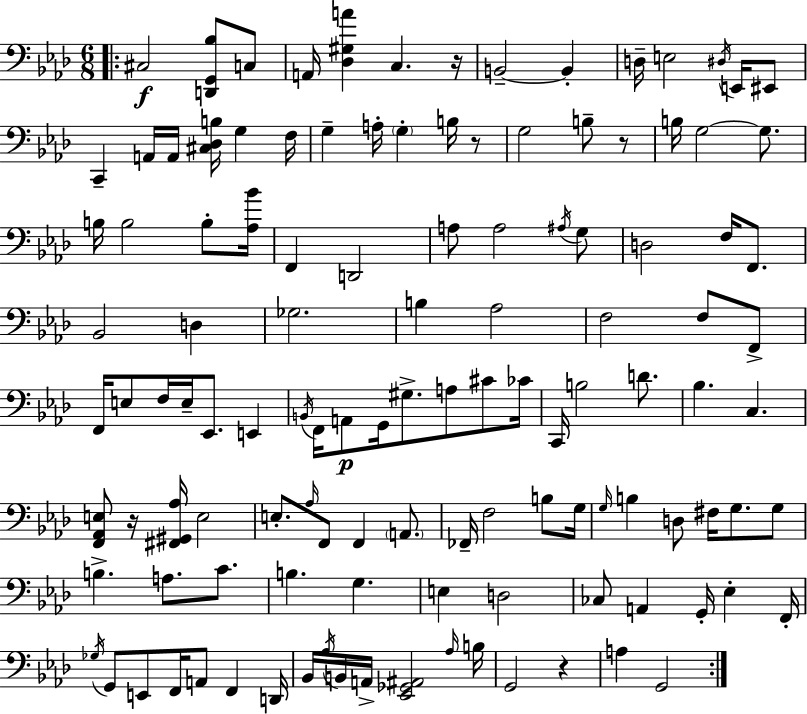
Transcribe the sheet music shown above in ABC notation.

X:1
T:
M:6/8
L:1/8
K:Ab clef=bass
|: !f!^C,4 [=D,,G,,B,] =C, | =A,,/2 [D,^G,=A]2 C,3 z/2 | !tenuto!=B,,4- .=B,,2 | !tenuto!=D,/2 =E,4 {/^D,/2} =E,,/2 ^E,, |
!tenuto!C,,2 =A,,/2 =A,,/2 [^C,D,=B,]/2 G,2 F,/2 | !tenuto!G,2 .=A,/2 .G,2 =B,/2 z | G,4 !tenuto!=B, z | =B,/2 G,4- G,3/2 |
=B,/2 =B,4 .=B, [A,_B]/2 | F,,2 =D,,4 | =A, =A,4 {/^A,/2} G, | =D,4 F,/2 F,,3/2 |
B,,4 =D,2 | _G,6 | =B,2 A,4 | F,4 F, !accent!F,, |
F,,/2 =E, F,/2 !tenuto!=E,/2 _E,,3/2 =E,,2 | {/=B,,/2} F,,/2 !p!=A,, G,,/2 !accent!^G,3/2 =A, ^C _C/2 | C,,/2 =B,4 =D3/2 | B,3 C,3 |
[F,,A,,=E,] z/2 [^F,,^G,,A,]/2 =E,4 | .=E,3/2 {A,/2} F,, F,,2 =A,,3/2 | !tenuto!_F,,/2 =F,4 =B, G,/2 | {G,/2} =B,2 =D, ^F,/2 G,3/2 G, |
!accent!=B,3 =A,3/2 C3/2 | =B,3 G,3 | =E,2 =D,4 | _C, =A,,2 .G,,/2 .E,2 .F,,/2 |
{/_G,/2} =G,, =E,, F,,/2 =A,, F,,2 =D,,/2 | B,,/2 {/A,/2} =B,,/2 !accent!=A,,/2 [E,,_G,,^A,,]4 {_A,/2} =B,/2 | G,,4 z2 | =A,2 G,,4 :|